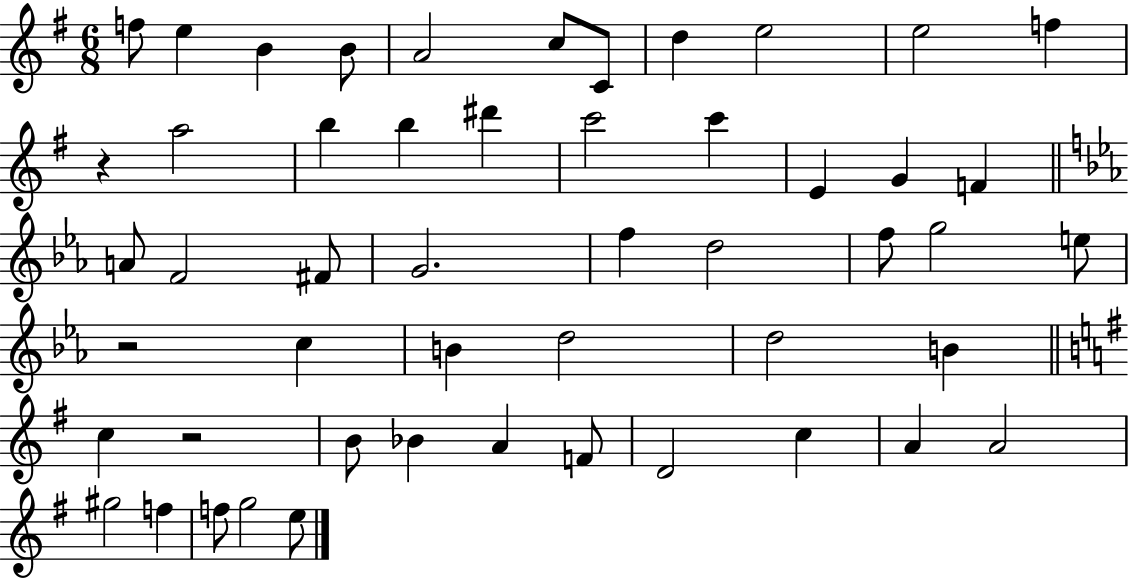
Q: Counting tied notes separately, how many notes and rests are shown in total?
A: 51